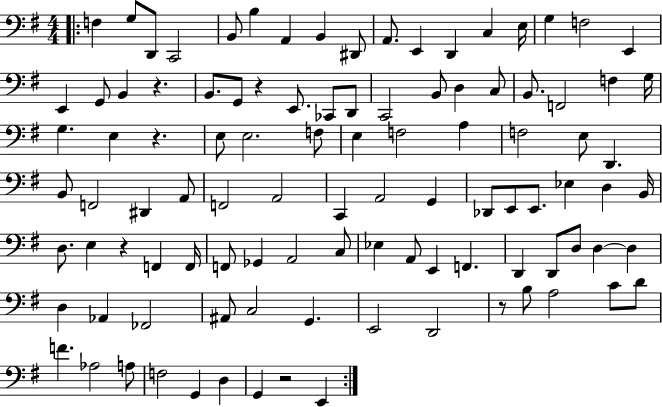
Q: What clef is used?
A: bass